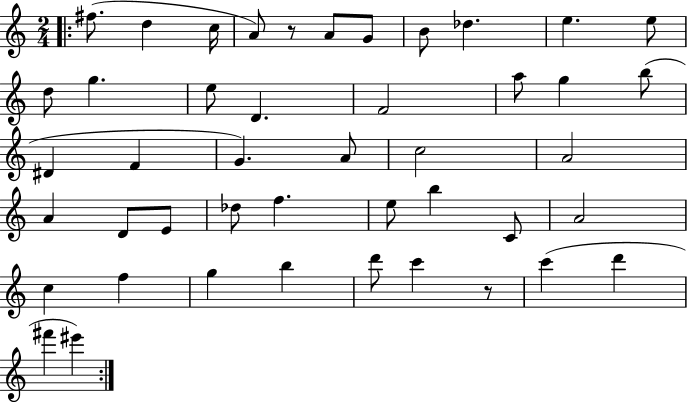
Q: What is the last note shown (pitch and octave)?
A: E#6